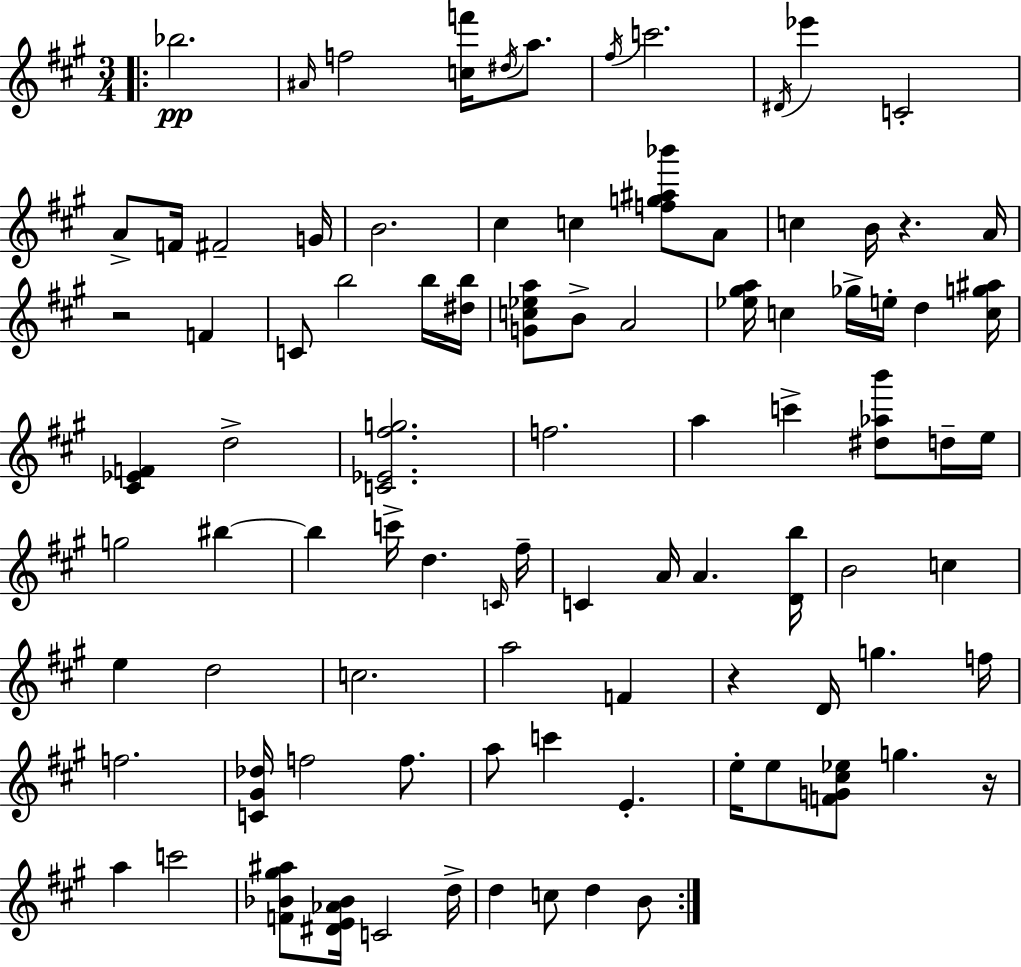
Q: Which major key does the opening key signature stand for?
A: A major